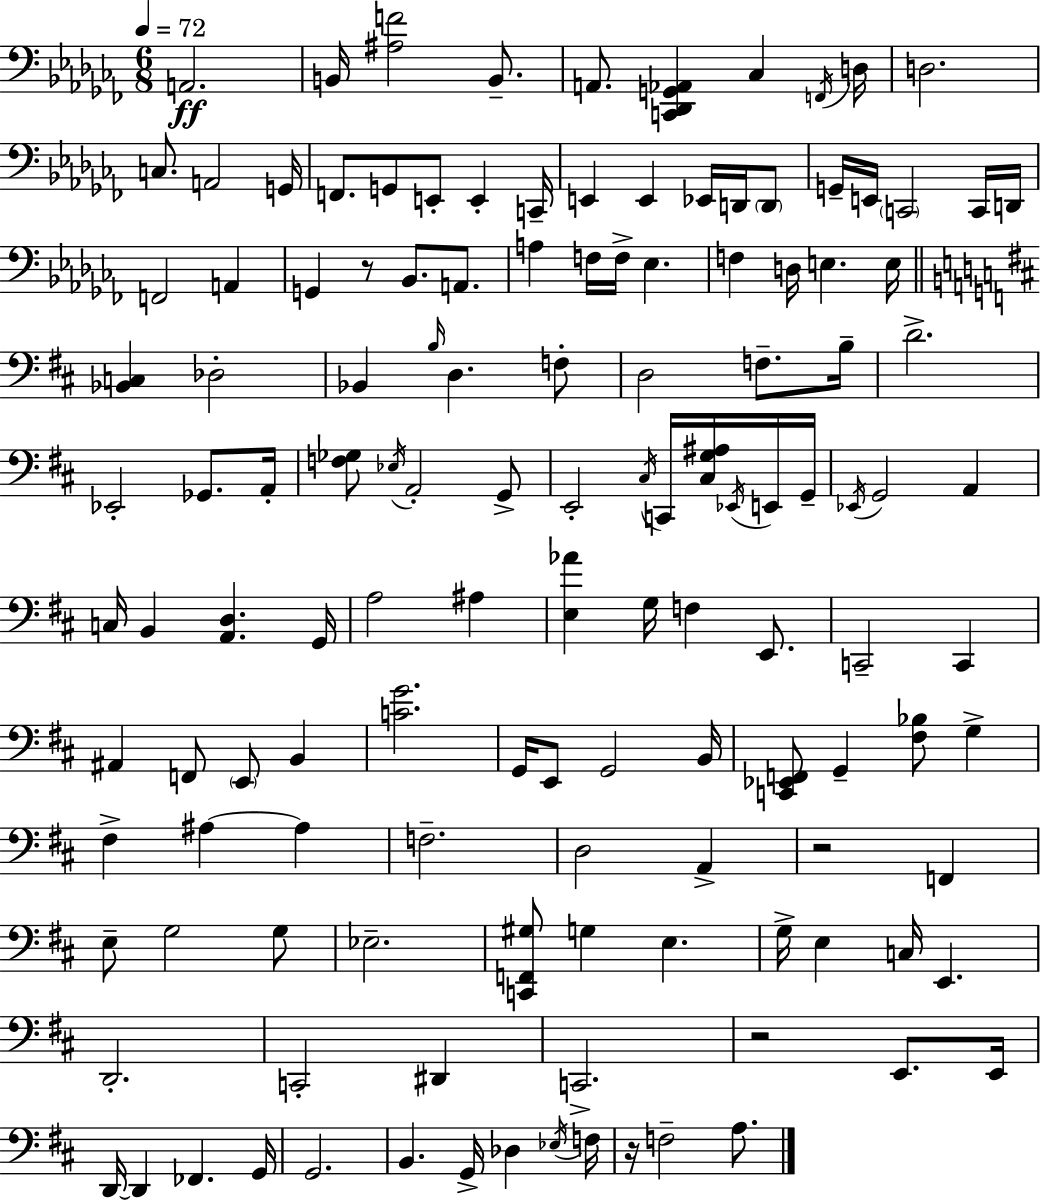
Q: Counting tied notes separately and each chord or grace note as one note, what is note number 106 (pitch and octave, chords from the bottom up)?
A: G3